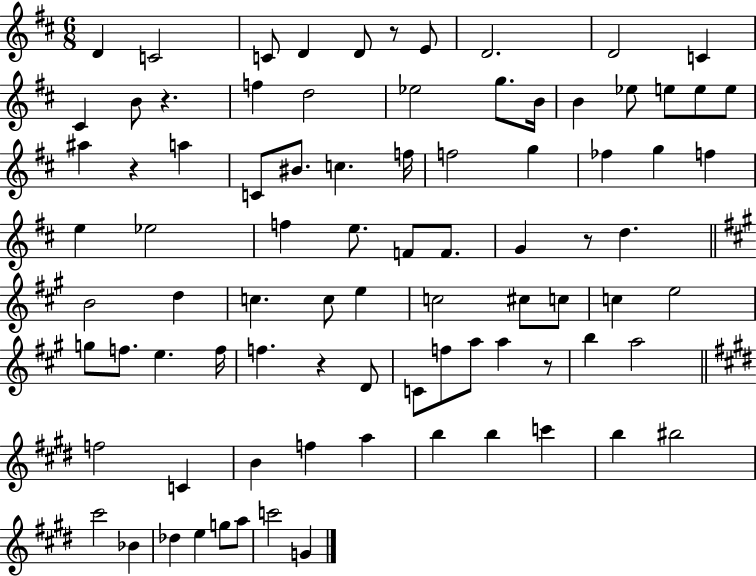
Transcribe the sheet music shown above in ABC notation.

X:1
T:
M:6/8
L:1/8
K:D
D2 =C4 | =C D2 D z E | D6 | D4 =C2 |
C2 B z3 | =f2 d4 | _e4 g3/2 B/2 | B2 _e =e =e =e |
^a2 z2 =a2 | =C ^B3/2 =c3 =f/2 | =f4 g2 | _f2 g2 =f2 |
e2 _e4 | =f2 e3/2 =F =F3/2 | G2 z d3 ||
K:A
B4 d2 | =c3 =c e2 | =c4 ^c =c | =c2 e4 |
=g =f3/2 e3 =f/2 | =f3 z2 D | =C =f a a2 z | b2 a4 ||
K:E
=f4 =C2 | B2 =f2 a2 | b2 b2 =c'2 | b2 ^b4 |
c'4 _B2 | _d2 e2 =g a | =c'4 =G2 |]